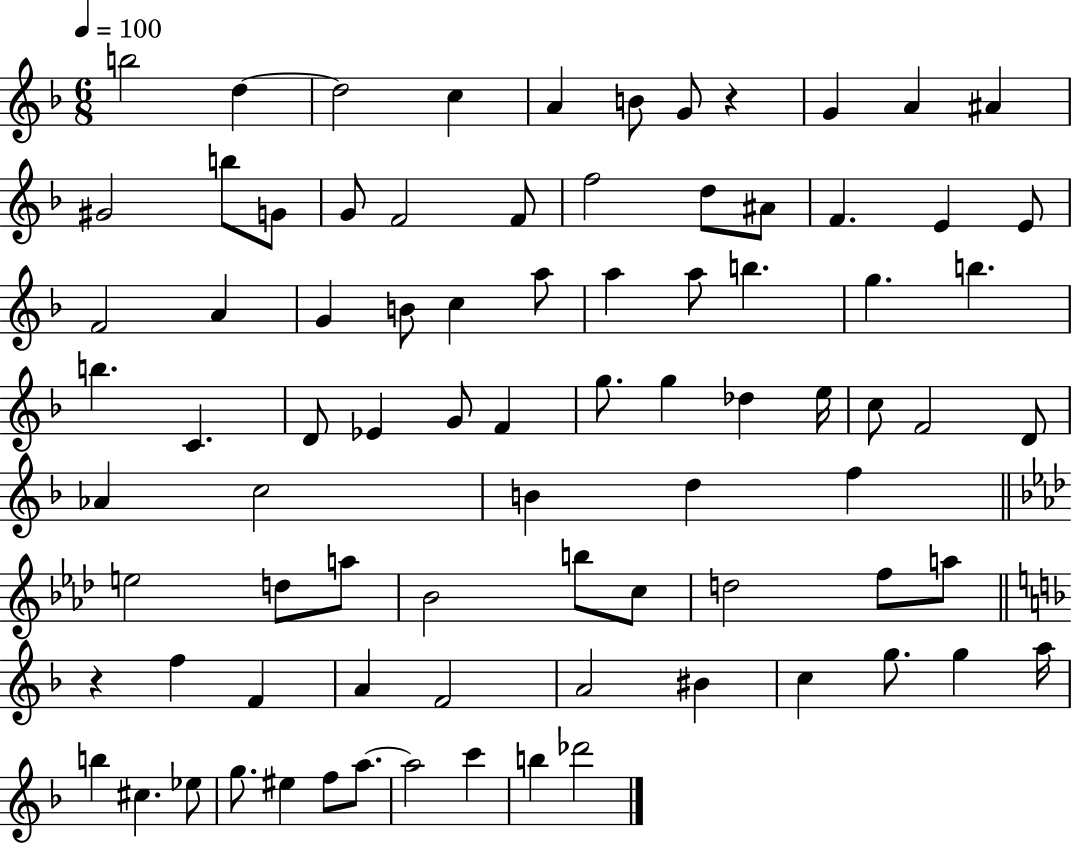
B5/h D5/q D5/h C5/q A4/q B4/e G4/e R/q G4/q A4/q A#4/q G#4/h B5/e G4/e G4/e F4/h F4/e F5/h D5/e A#4/e F4/q. E4/q E4/e F4/h A4/q G4/q B4/e C5/q A5/e A5/q A5/e B5/q. G5/q. B5/q. B5/q. C4/q. D4/e Eb4/q G4/e F4/q G5/e. G5/q Db5/q E5/s C5/e F4/h D4/e Ab4/q C5/h B4/q D5/q F5/q E5/h D5/e A5/e Bb4/h B5/e C5/e D5/h F5/e A5/e R/q F5/q F4/q A4/q F4/h A4/h B#4/q C5/q G5/e. G5/q A5/s B5/q C#5/q. Eb5/e G5/e. E#5/q F5/e A5/e. A5/h C6/q B5/q Db6/h